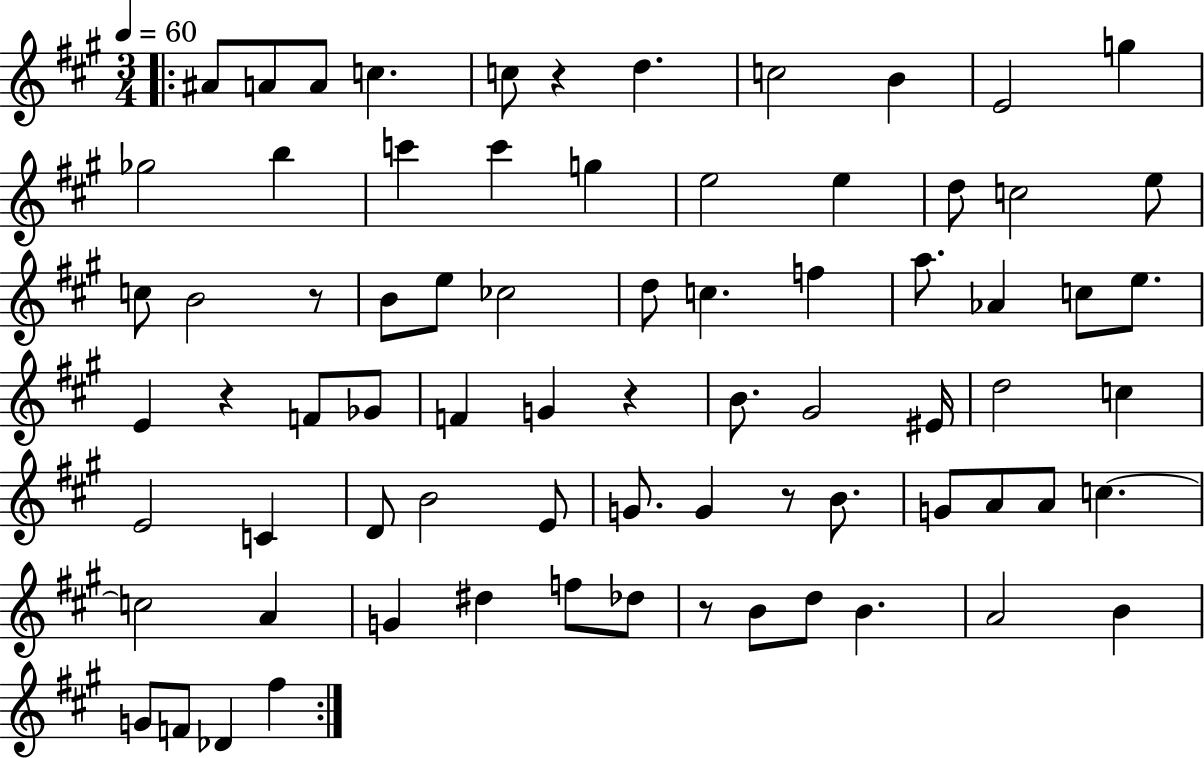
A#4/e A4/e A4/e C5/q. C5/e R/q D5/q. C5/h B4/q E4/h G5/q Gb5/h B5/q C6/q C6/q G5/q E5/h E5/q D5/e C5/h E5/e C5/e B4/h R/e B4/e E5/e Cb5/h D5/e C5/q. F5/q A5/e. Ab4/q C5/e E5/e. E4/q R/q F4/e Gb4/e F4/q G4/q R/q B4/e. G#4/h E#4/s D5/h C5/q E4/h C4/q D4/e B4/h E4/e G4/e. G4/q R/e B4/e. G4/e A4/e A4/e C5/q. C5/h A4/q G4/q D#5/q F5/e Db5/e R/e B4/e D5/e B4/q. A4/h B4/q G4/e F4/e Db4/q F#5/q